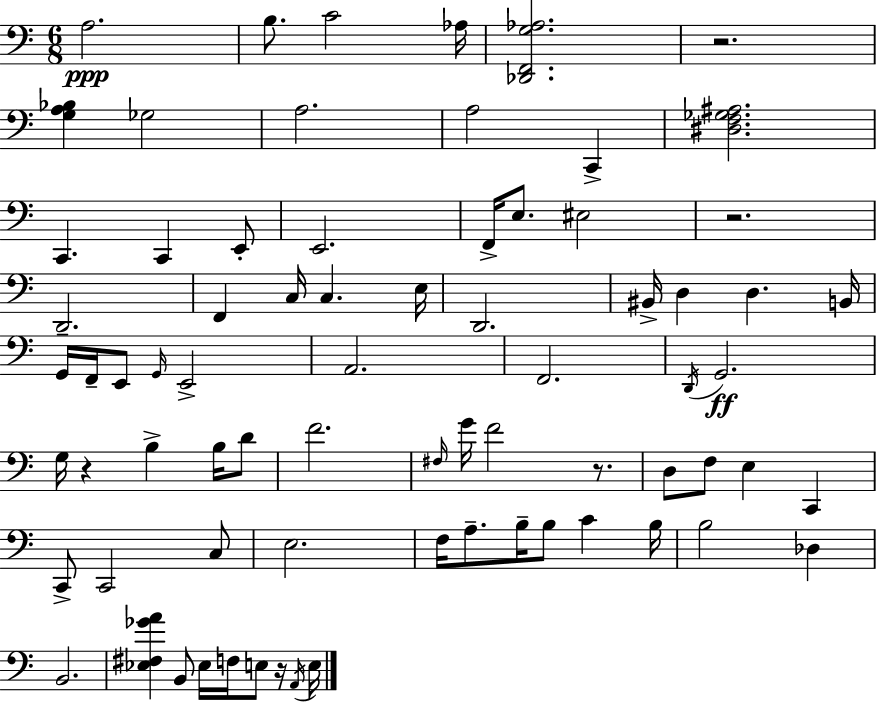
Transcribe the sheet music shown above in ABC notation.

X:1
T:
M:6/8
L:1/8
K:Am clef=bass
!ppp!A,6 | B,3/2 C4 _A,/2 | [_D,,F,,G,_A,]6 | z6 |
[G,A,_B,]2 _G,4 | A,6 | A,4 !accent!C,,2 | [^D,F,_G,^A,]6 |
C,,3 C,,2 .E,, | E,,6 | !accent!F,,/2 E,3/2 ^E,4 | z6 |
!tenuto!D,,6 | F,,2 C,/2 C,3 E,/2 | D,,6 | !accent!^B,,/2 D,2 D,3 =B,,/2 |
G,,/2 !tenuto!F,,/2 E,, {G,,/2} !accent!E,,4 | A,,6 | F,,6 | {/D,,/2} !ff!G,,6 |
G,/2 z2 !accent!B,2 B,/2 D | F6 | {^F,/2} G/2 =F4 z3/2 | D, F, E,2 C,,2 |
!accent!C,, C,,4 C, | E,6 | F,/2 !tenuto!A,3/2 !tenuto!B,/2 B, C2 B,/2 | B,4 _D,2 |
B,,6 | [_E,^F,_GA]2 B,, _E,/2 =F,/2 =E, z/2 {/A,,/2} =E,/2 |]